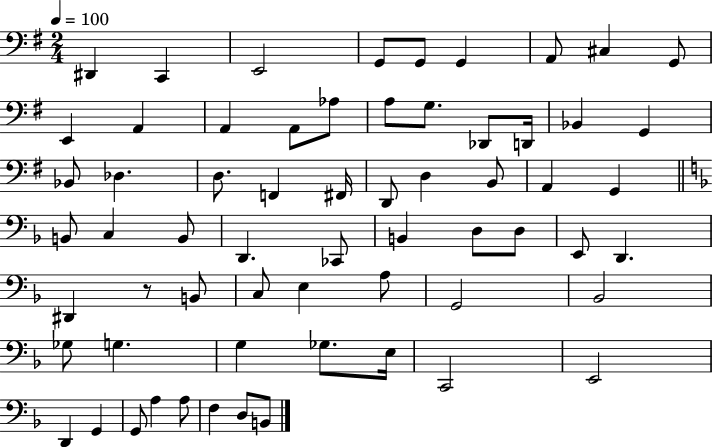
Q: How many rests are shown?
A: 1